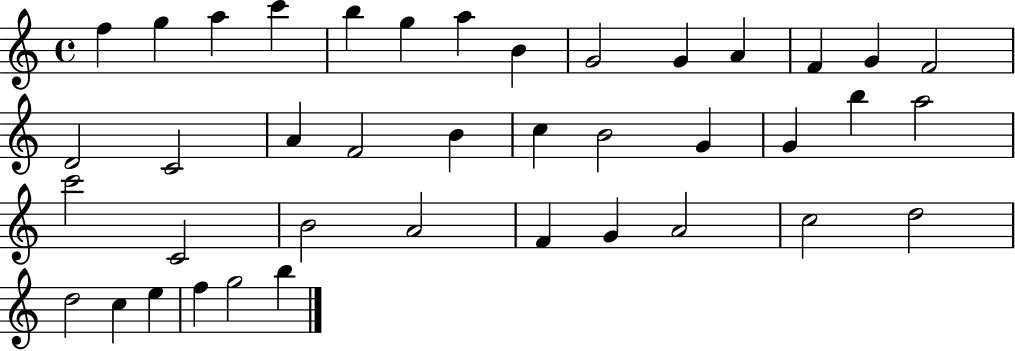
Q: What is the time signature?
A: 4/4